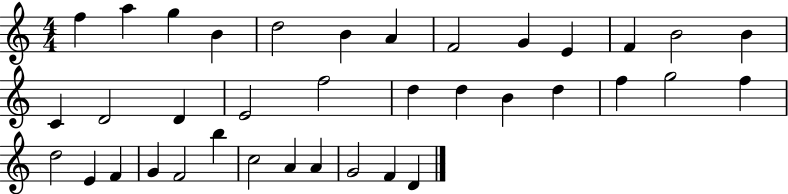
X:1
T:
M:4/4
L:1/8
K:C
f2 a2 g2 B2 | d4 B2 A2 | F4 G2 E2 | F2 B4 B2 |
C2 D4 D2 | E4 f4 | d2 d2 B2 d2 | f2 g4 f2 |
d4 E2 F2 | G2 F4 b2 | c4 A2 A2 | G4 F2 D2 |]